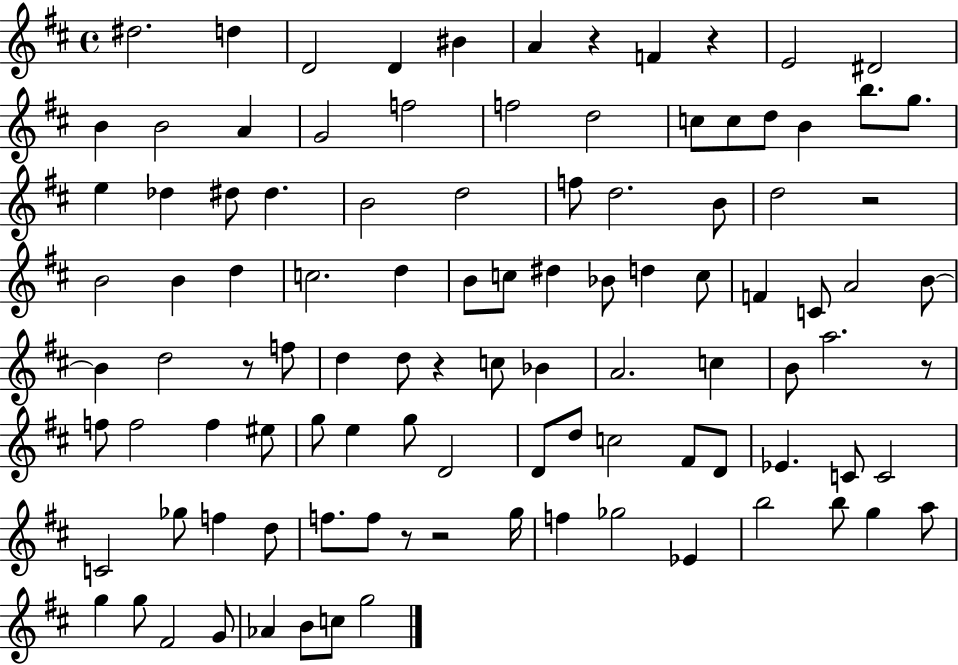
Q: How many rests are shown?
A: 8